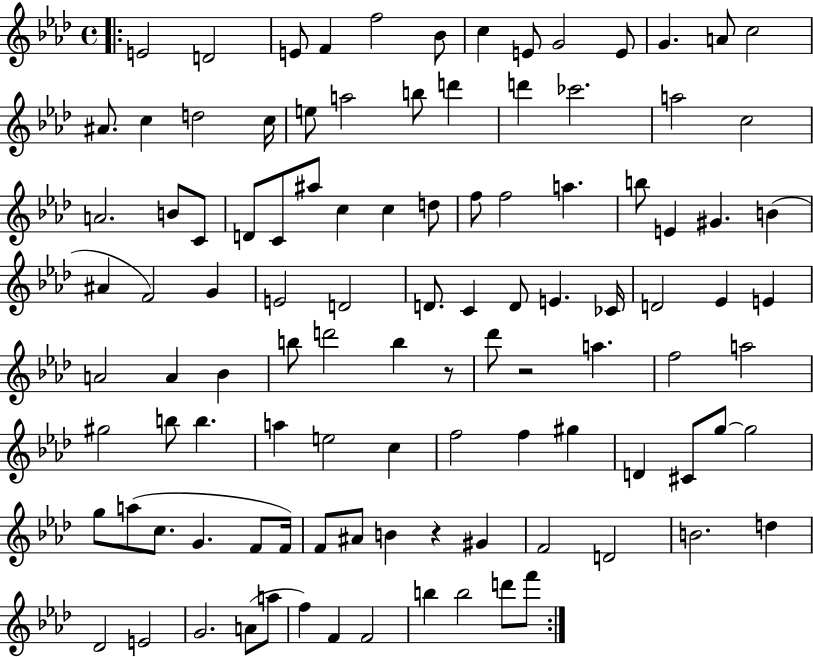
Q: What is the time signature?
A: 4/4